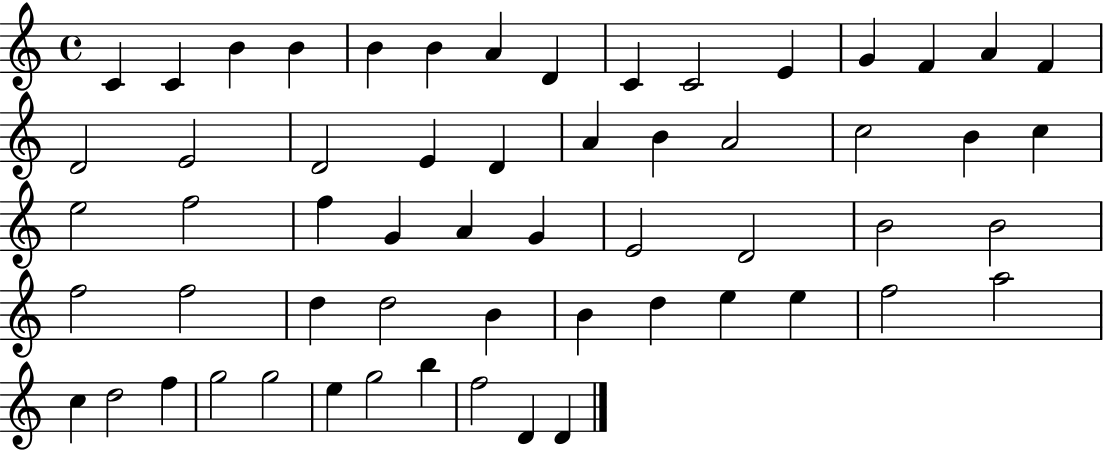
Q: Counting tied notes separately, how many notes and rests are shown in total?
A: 58